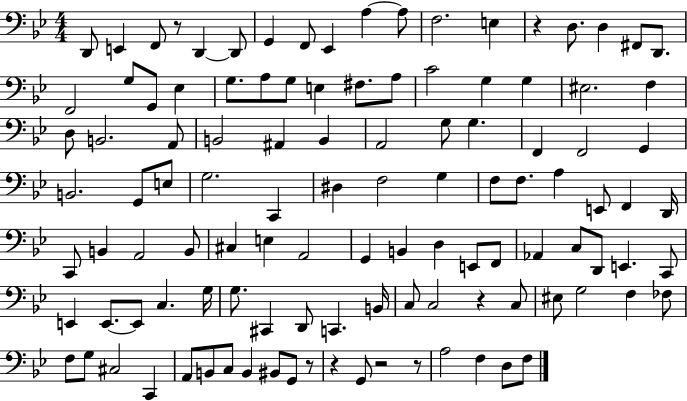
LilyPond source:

{
  \clef bass
  \numericTimeSignature
  \time 4/4
  \key bes \major
  d,8 e,4 f,8 r8 d,4~ d,8 | g,4 f,8 ees,4 a4~ a8 | f2. e4 | r4 d8. d4 fis,8 d,8. | \break f,2 g8 g,8 ees4 | g8. a8 g8 e4 fis8. a8 | c'2 g4 g4 | eis2. f4 | \break d8 b,2. a,8 | b,2 ais,4 b,4 | a,2 g8 g4. | f,4 f,2 g,4 | \break b,2. g,8 e8 | g2. c,4 | dis4 f2 g4 | f8 f8. a4 e,8 f,4 d,16 | \break c,8 b,4 a,2 b,8 | cis4 e4 a,2 | g,4 b,4 d4 e,8 f,8 | aes,4 c8 d,8 e,4. c,8 | \break e,4 e,8.~ e,8 c4. g16 | g8. cis,4 d,8 c,4. b,16 | c8 c2 r4 c8 | eis8 g2 f4 fes8 | \break f8 g8 cis2 c,4 | a,8 b,8 c8 b,4 bis,8 g,8 r8 | r4 g,8 r2 r8 | a2 f4 d8 f8 | \break \bar "|."
}